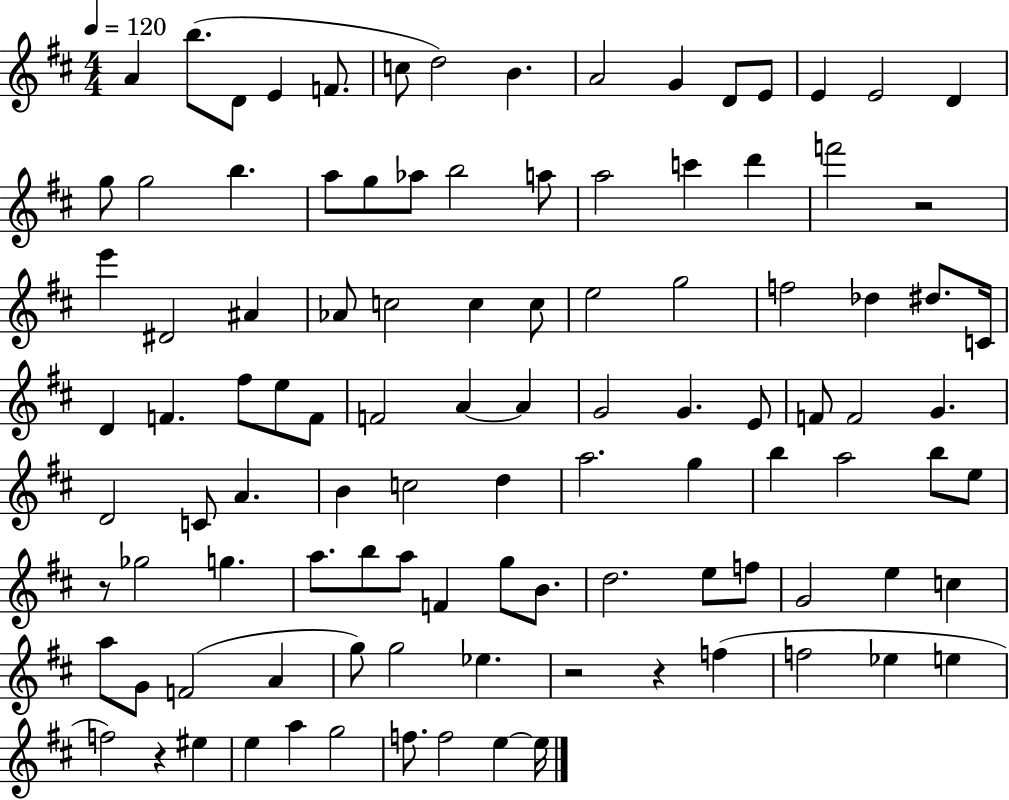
X:1
T:
M:4/4
L:1/8
Q:1/4=120
K:D
A2 (b3/2 D E2 =F3/2 | =c d4) B3 | A4 G2 D E | E2 E4 D2 |
g g4 b3 | a g _a b4 =a | a4 =c'2 d'2 | =f'4 z4 |
e'2 ^D4 ^A2 | _A =c4 =c2 =c | e4 g4 | =f4 _d2 ^d3/2 =C/2 |
D2 =F3 ^f e =F | =F4 A2- A2 | G4 G3 E | =F =F4 G3 |
D4 =C A3 | B2 =c4 d2 | a6 g2 | b2 a4 b e |
z _g4 =g3 | a3/2 b a =F2 g B3/2 | d6 e =f | G4 e2 =c2 |
a G (=F4 A2 | g) g4 _e3 | z4 z2 (=f2 | =f4 _e2 =e2 |
=f4) z2 ^e2 | e2 a2 g4 | =f3/2 =f4 e2- e/2 |]